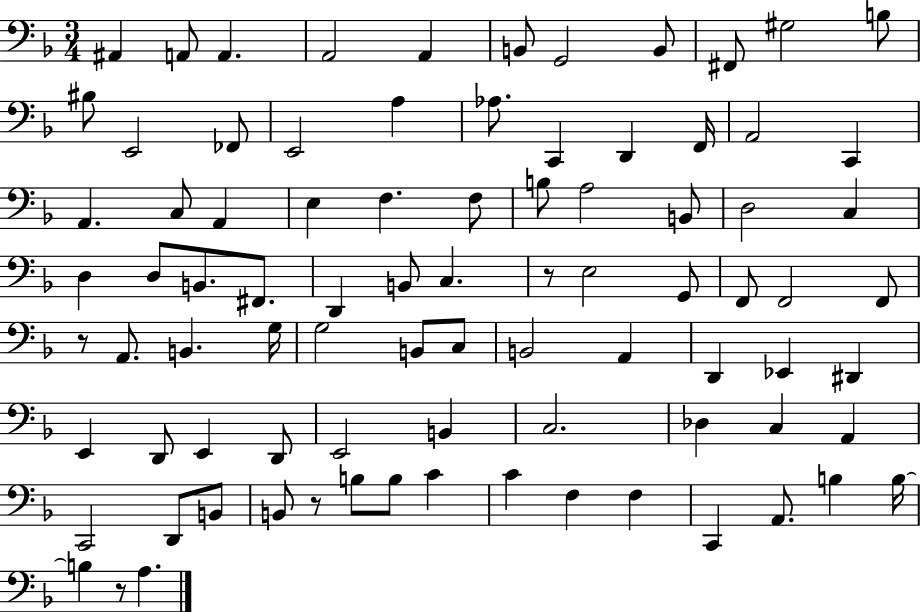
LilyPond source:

{
  \clef bass
  \numericTimeSignature
  \time 3/4
  \key f \major
  ais,4 a,8 a,4. | a,2 a,4 | b,8 g,2 b,8 | fis,8 gis2 b8 | \break bis8 e,2 fes,8 | e,2 a4 | aes8. c,4 d,4 f,16 | a,2 c,4 | \break a,4. c8 a,4 | e4 f4. f8 | b8 a2 b,8 | d2 c4 | \break d4 d8 b,8. fis,8. | d,4 b,8 c4. | r8 e2 g,8 | f,8 f,2 f,8 | \break r8 a,8. b,4. g16 | g2 b,8 c8 | b,2 a,4 | d,4 ees,4 dis,4 | \break e,4 d,8 e,4 d,8 | e,2 b,4 | c2. | des4 c4 a,4 | \break c,2 d,8 b,8 | b,8 r8 b8 b8 c'4 | c'4 f4 f4 | c,4 a,8. b4 b16~ | \break b4 r8 a4. | \bar "|."
}